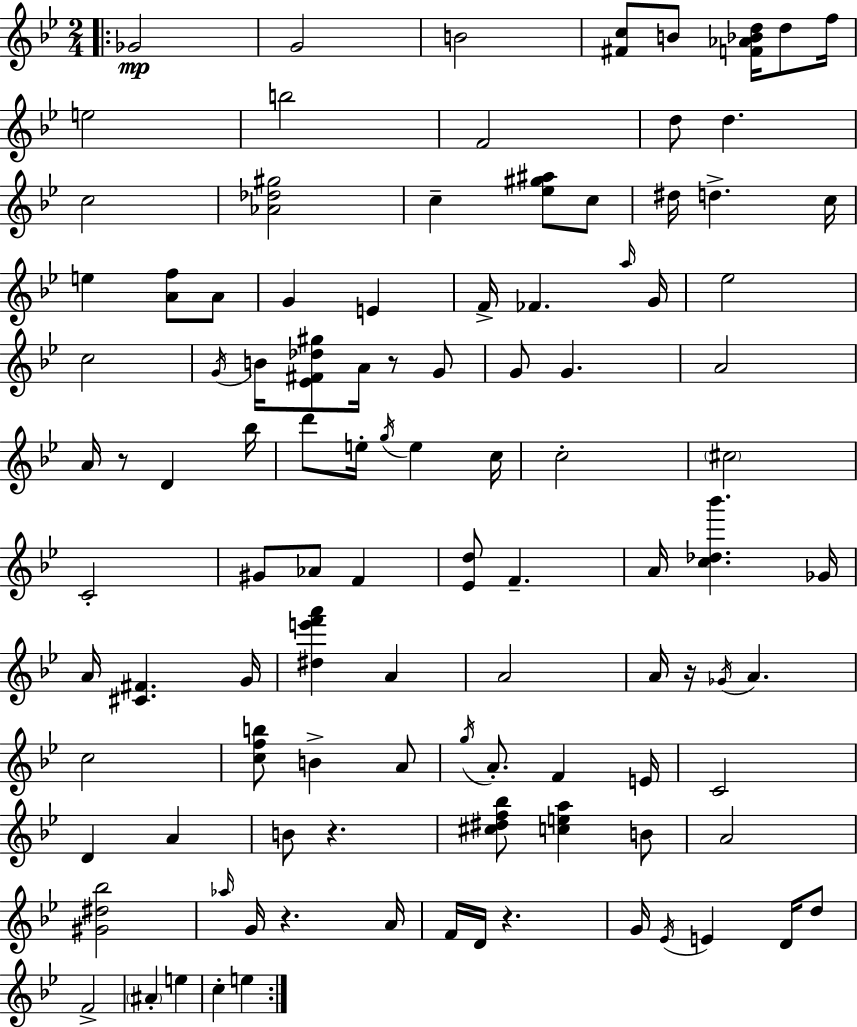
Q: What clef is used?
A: treble